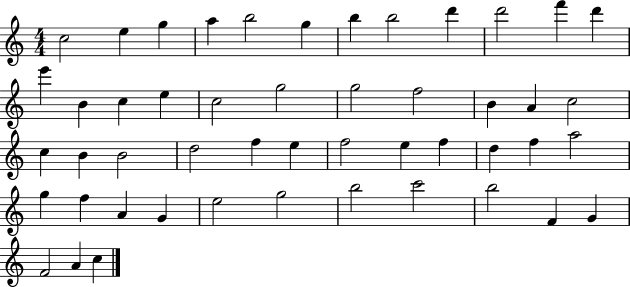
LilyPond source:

{
  \clef treble
  \numericTimeSignature
  \time 4/4
  \key c \major
  c''2 e''4 g''4 | a''4 b''2 g''4 | b''4 b''2 d'''4 | d'''2 f'''4 d'''4 | \break e'''4 b'4 c''4 e''4 | c''2 g''2 | g''2 f''2 | b'4 a'4 c''2 | \break c''4 b'4 b'2 | d''2 f''4 e''4 | f''2 e''4 f''4 | d''4 f''4 a''2 | \break g''4 f''4 a'4 g'4 | e''2 g''2 | b''2 c'''2 | b''2 f'4 g'4 | \break f'2 a'4 c''4 | \bar "|."
}